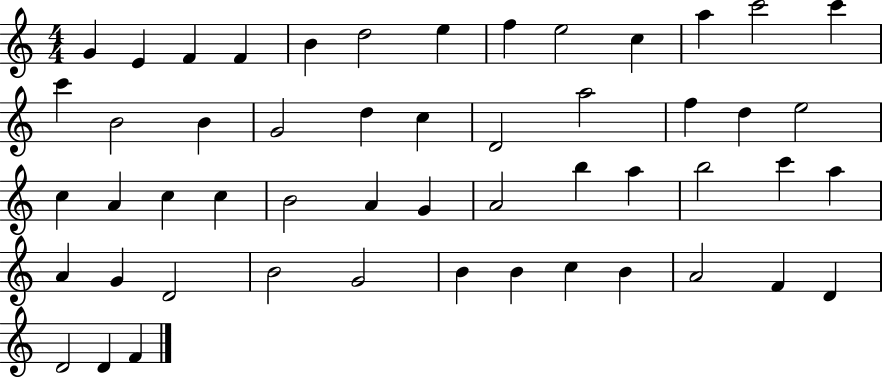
{
  \clef treble
  \numericTimeSignature
  \time 4/4
  \key c \major
  g'4 e'4 f'4 f'4 | b'4 d''2 e''4 | f''4 e''2 c''4 | a''4 c'''2 c'''4 | \break c'''4 b'2 b'4 | g'2 d''4 c''4 | d'2 a''2 | f''4 d''4 e''2 | \break c''4 a'4 c''4 c''4 | b'2 a'4 g'4 | a'2 b''4 a''4 | b''2 c'''4 a''4 | \break a'4 g'4 d'2 | b'2 g'2 | b'4 b'4 c''4 b'4 | a'2 f'4 d'4 | \break d'2 d'4 f'4 | \bar "|."
}